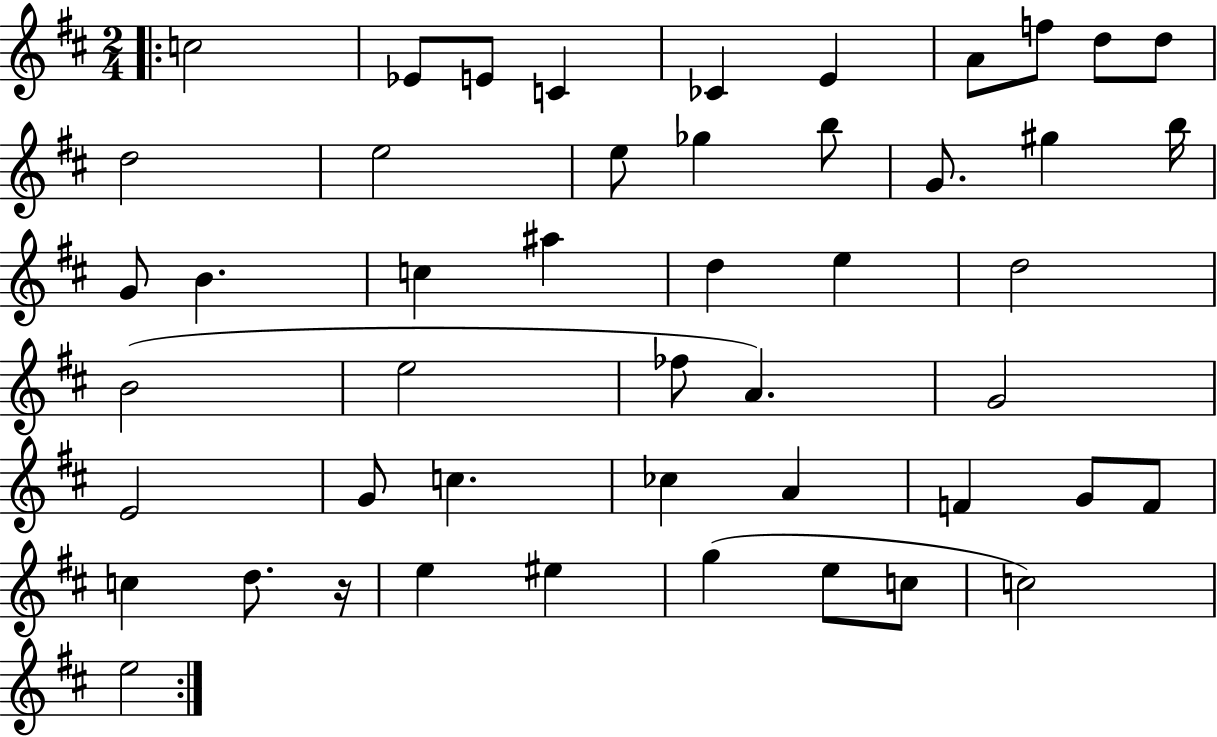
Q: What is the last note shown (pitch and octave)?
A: E5